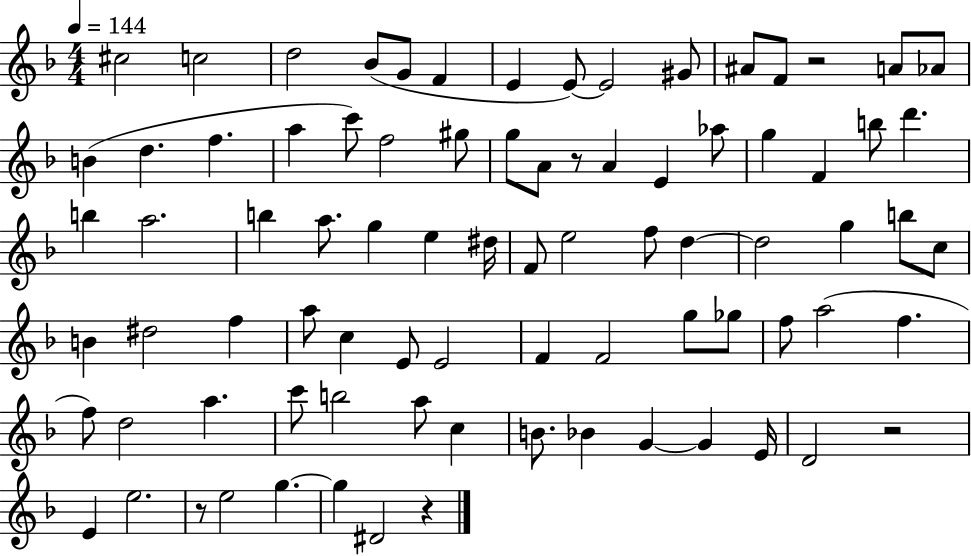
{
  \clef treble
  \numericTimeSignature
  \time 4/4
  \key f \major
  \tempo 4 = 144
  cis''2 c''2 | d''2 bes'8( g'8 f'4 | e'4 e'8~) e'2 gis'8 | ais'8 f'8 r2 a'8 aes'8 | \break b'4( d''4. f''4. | a''4 c'''8) f''2 gis''8 | g''8 a'8 r8 a'4 e'4 aes''8 | g''4 f'4 b''8 d'''4. | \break b''4 a''2. | b''4 a''8. g''4 e''4 dis''16 | f'8 e''2 f''8 d''4~ | d''2 g''4 b''8 c''8 | \break b'4 dis''2 f''4 | a''8 c''4 e'8 e'2 | f'4 f'2 g''8 ges''8 | f''8 a''2( f''4. | \break f''8) d''2 a''4. | c'''8 b''2 a''8 c''4 | b'8. bes'4 g'4~ g'4 e'16 | d'2 r2 | \break e'4 e''2. | r8 e''2 g''4.~ | g''4 dis'2 r4 | \bar "|."
}